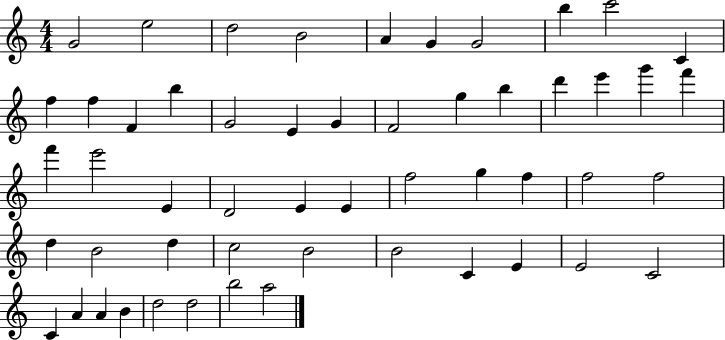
X:1
T:
M:4/4
L:1/8
K:C
G4 e4 | d4 B4 | A2 G2 G4 | b2 c'4 C2 |
f2 f2 F2 b2 | G4 E2 G2 | F4 g2 b2 | d'2 e'2 g'2 f'2 |
f'2 e'4 E2 | D4 E2 E2 | f4 g2 f2 | f4 f4 |
d2 B4 d2 | c4 B4 | B4 C2 E2 | E4 C4 |
C2 A2 A2 B2 | d4 d4 | b4 a4 |]